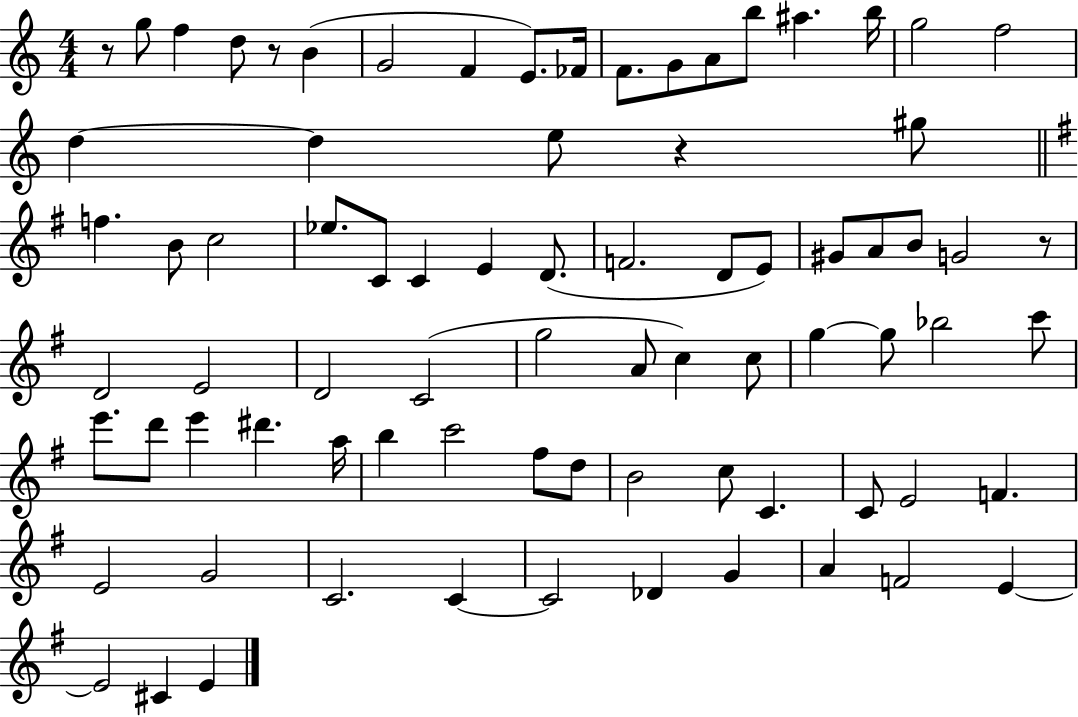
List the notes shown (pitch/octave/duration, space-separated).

R/e G5/e F5/q D5/e R/e B4/q G4/h F4/q E4/e. Fb4/s F4/e. G4/e A4/e B5/e A#5/q. B5/s G5/h F5/h D5/q D5/q E5/e R/q G#5/e F5/q. B4/e C5/h Eb5/e. C4/e C4/q E4/q D4/e. F4/h. D4/e E4/e G#4/e A4/e B4/e G4/h R/e D4/h E4/h D4/h C4/h G5/h A4/e C5/q C5/e G5/q G5/e Bb5/h C6/e E6/e. D6/e E6/q D#6/q. A5/s B5/q C6/h F#5/e D5/e B4/h C5/e C4/q. C4/e E4/h F4/q. E4/h G4/h C4/h. C4/q C4/h Db4/q G4/q A4/q F4/h E4/q E4/h C#4/q E4/q